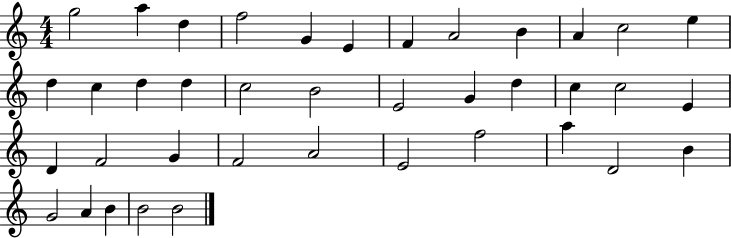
{
  \clef treble
  \numericTimeSignature
  \time 4/4
  \key c \major
  g''2 a''4 d''4 | f''2 g'4 e'4 | f'4 a'2 b'4 | a'4 c''2 e''4 | \break d''4 c''4 d''4 d''4 | c''2 b'2 | e'2 g'4 d''4 | c''4 c''2 e'4 | \break d'4 f'2 g'4 | f'2 a'2 | e'2 f''2 | a''4 d'2 b'4 | \break g'2 a'4 b'4 | b'2 b'2 | \bar "|."
}